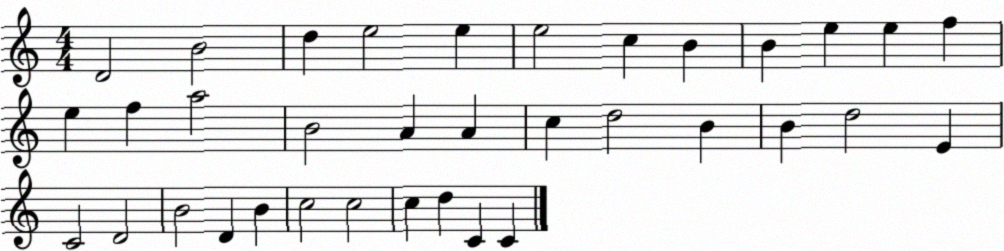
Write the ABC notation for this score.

X:1
T:
M:4/4
L:1/8
K:C
D4 B4 | d2 e4 e2 | e4 c2 B2 | B2 e2 e2 f2 |
e2 f2 a4 | B4 A2 A2 | c2 d4 B2 | B2 d4 E2 |
C4 D4 | B4 D2 B2 | c4 c4 | c2 d2 C2 C2 |]